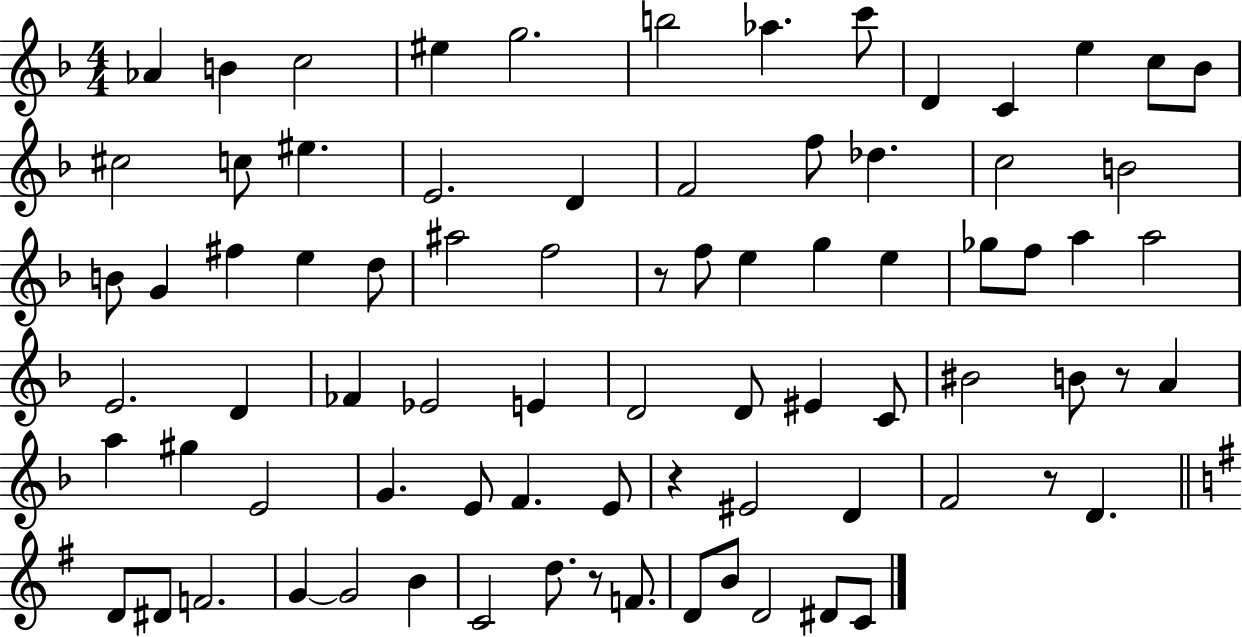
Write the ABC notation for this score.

X:1
T:
M:4/4
L:1/8
K:F
_A2 =B2 c4 | ^e2 g6 | =b4 _a3 c' | D2 C2 e2 c B |
^c4 =c ^e3 | E6 D2 | F4 f _d3 | c4 =B4 |
=B G2 ^f2 e2 d | ^a4 f4 | z f e2 g2 e2 | _g f a2 a4 |
E6 D2 | _F2 _E4 =E2 | D4 D ^E2 C | ^B4 =B z A2 |
a2 ^g2 E4 | G3 E F3 E | z2 ^E4 D2 | F4 z D3 ||
K:Em
D ^D =F6 | G2- G4 B2 | C4 d3/2 z =F3/2 | D B D4 ^D C |]